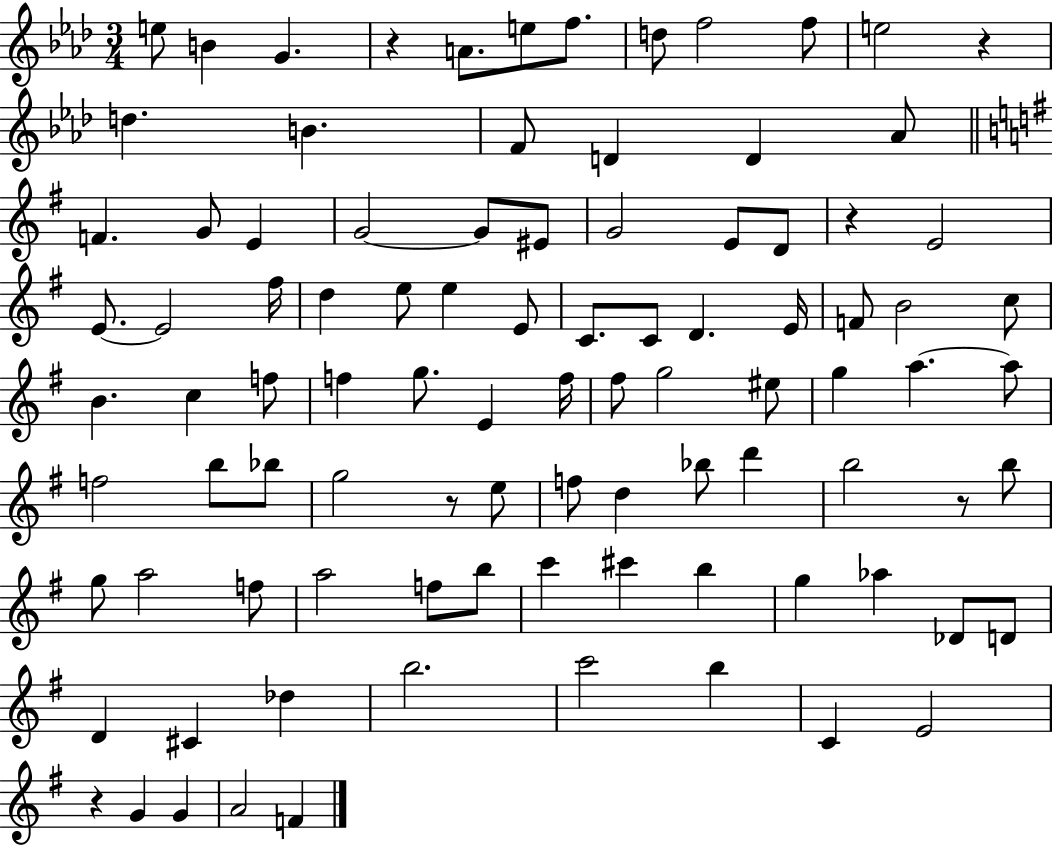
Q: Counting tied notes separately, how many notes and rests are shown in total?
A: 95